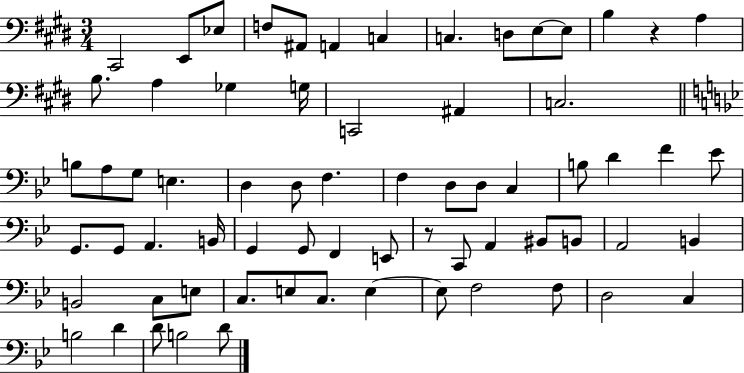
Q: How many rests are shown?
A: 2